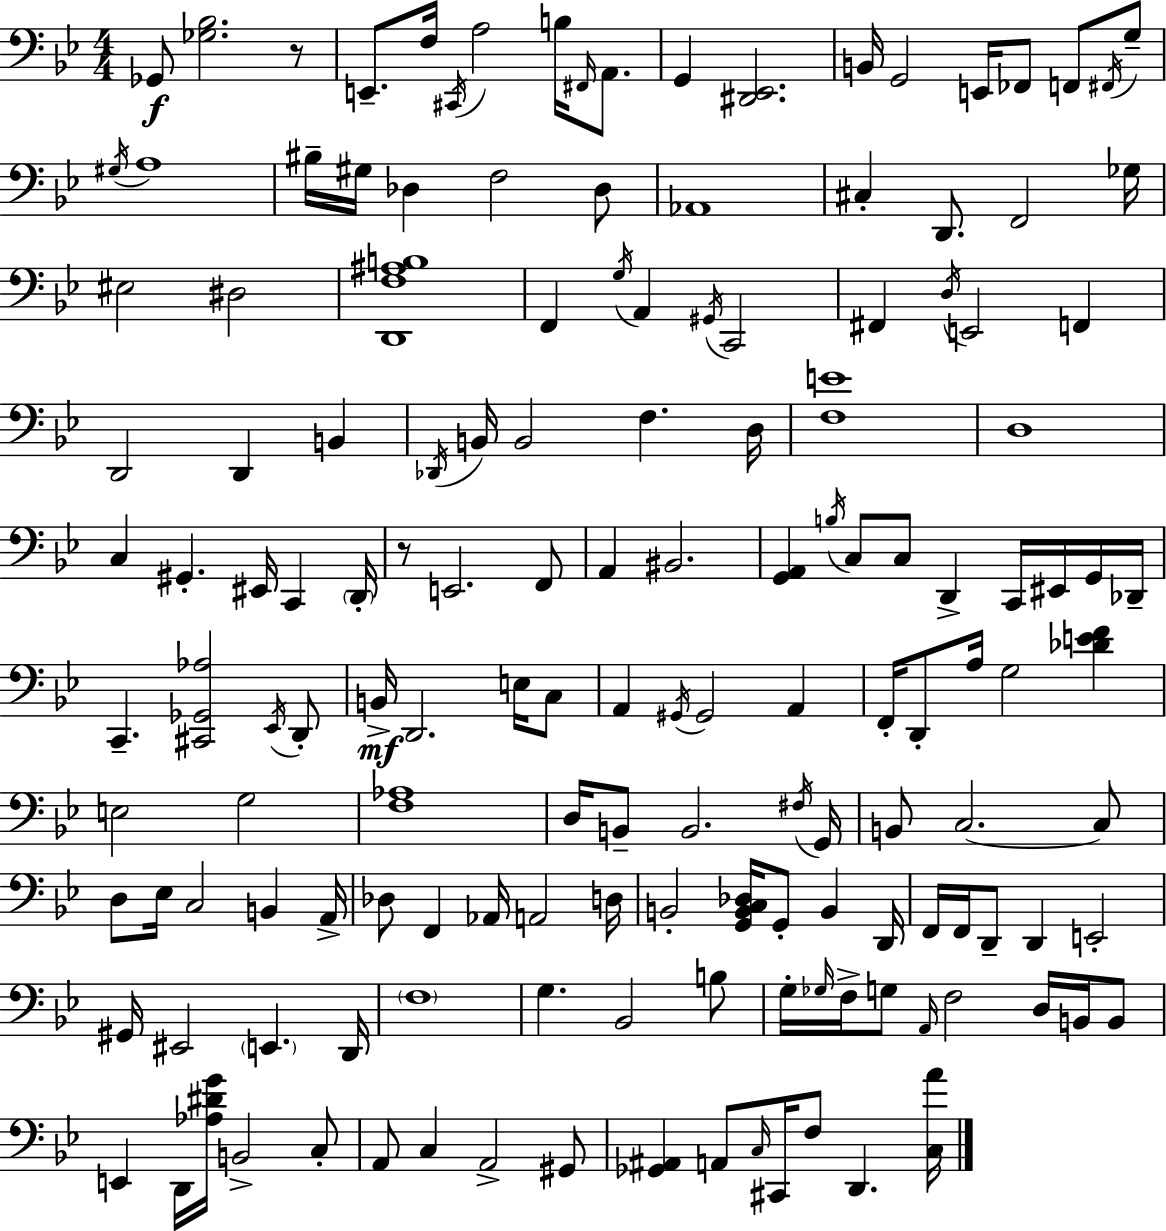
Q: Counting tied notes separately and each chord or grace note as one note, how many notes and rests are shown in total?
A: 153